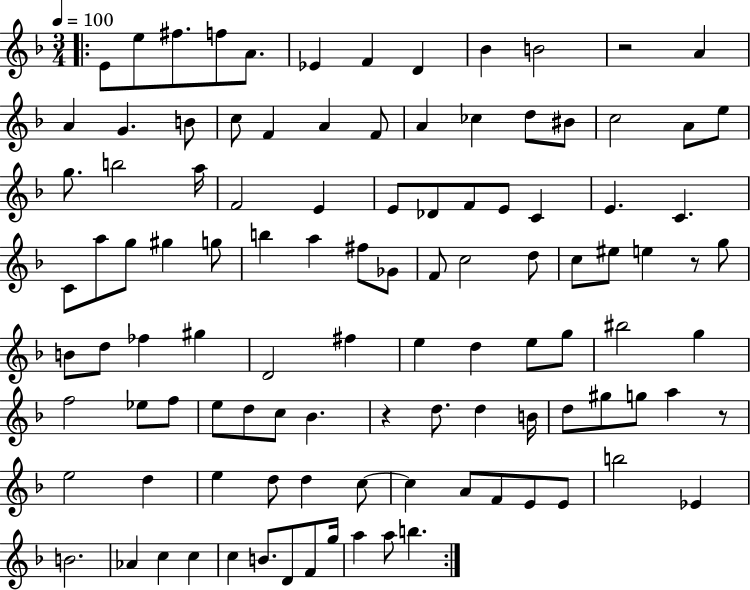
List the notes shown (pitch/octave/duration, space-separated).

E4/e E5/e F#5/e. F5/e A4/e. Eb4/q F4/q D4/q Bb4/q B4/h R/h A4/q A4/q G4/q. B4/e C5/e F4/q A4/q F4/e A4/q Cb5/q D5/e B#4/e C5/h A4/e E5/e G5/e. B5/h A5/s F4/h E4/q E4/e Db4/e F4/e E4/e C4/q E4/q. C4/q. C4/e A5/e G5/e G#5/q G5/e B5/q A5/q F#5/e Gb4/e F4/e C5/h D5/e C5/e E#5/e E5/q R/e G5/e B4/e D5/e Fb5/q G#5/q D4/h F#5/q E5/q D5/q E5/e G5/e B#5/h G5/q F5/h Eb5/e F5/e E5/e D5/e C5/e Bb4/q. R/q D5/e. D5/q B4/s D5/e G#5/e G5/e A5/q R/e E5/h D5/q E5/q D5/e D5/q C5/e C5/q A4/e F4/e E4/e E4/e B5/h Eb4/q B4/h. Ab4/q C5/q C5/q C5/q B4/e. D4/e F4/e G5/s A5/q A5/e B5/q.